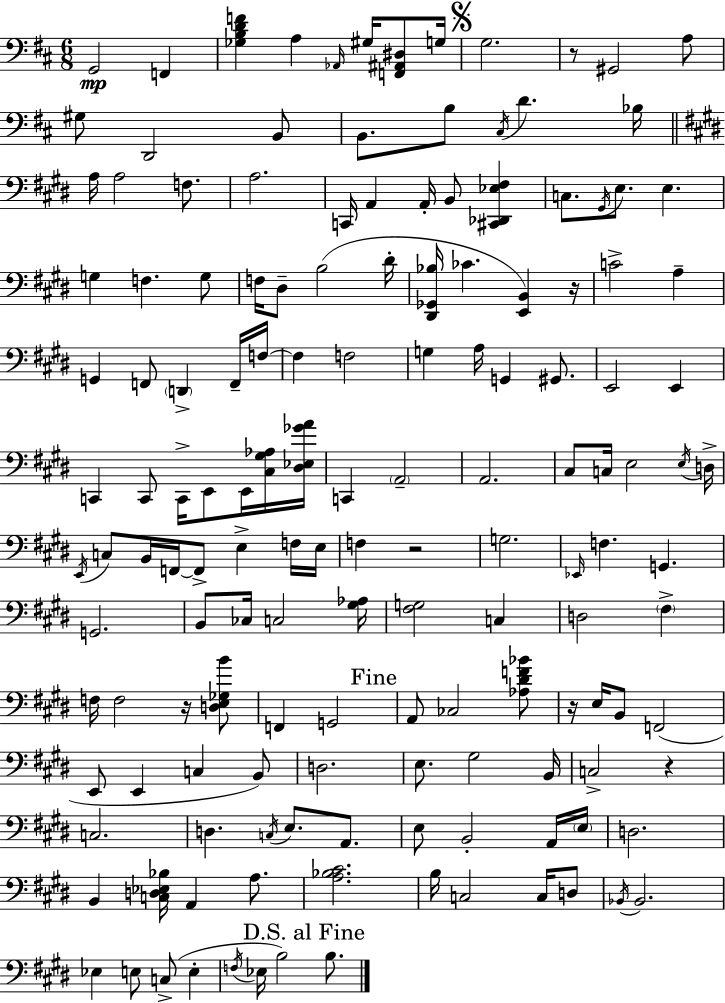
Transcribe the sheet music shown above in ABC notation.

X:1
T:
M:6/8
L:1/8
K:D clef=bass
!mp!G,,4 =F,,2 | [_G,B,D=F]2 A,2 {_A,,/2} ^G,/2 [=F,,^A,,^D,] =G,/2 !segno!| G,6 | z ^G,,4 A, |
^G, D,,4 B,, | B,,3/2 B, {/C,/2} D3 _B,/2 ||
K:E clef=bass
A,/2 A,4 =F,3/2 | A,6 | =C,,/2 A,,2 .A,,/2 B,, [^C,,_D,,_E,F,]2 | =C,3/2 {/G,,/2} E,3/2 E,3 |
=G,2 =F,3 =G, | =F,/2 !tenuto!D, (B,4 .D/2 | [D,,_G,,_B,]/2 _C3 [E,,=B,,]2) z/2 | !accent!=C4 !tenuto!A,2 |
=G,,2 =F,, !accent!=D,,2 !tenuto!=F,,/2 =F,/2- | =F,2 =F,4 | =G,2 A,/2 =G,,2 ^G,,3/2 | E,,4 E,,2 |
=C,,2 =C,, !accent!=C,,/2 E,, E,,/2 [^C,G,_A,]/2 [D,_E,_G=A]/2 | =C,,2 !tenuto!A,,4 | A,,6 | C, =C,/2 E,4 {/E,/2} !accent!=D,/2 |
{/E,,/2} =C, B,,/2 =F,,/2- !accent!=F,, !accent!E,2 =F,/2 E,/2 | =F,2 z4 | =G,6 | {_E,,/2} =F,3 =G,,3 |
=G,,6 | B,, _C,/2 =C,4 [G,_A,]/2 | [F,=G,]4 =C,2 | =D,4 !accent!F,2 |
=F,/2 =F,4 z/2 [=D,E,_G,B] | =F,,2 =G,,4 "^Fine"| A,, _C,4 [_A,D=F_B] | z/2 E,/2 B,, (=F,,4 |
E,, E,,2 =C,2 B,,) | =D,6 | E,3/2 G,4 B,,/2 | !accent!=C,4 z2 |
=C,6 | =D,3 {/=C,/2} E,3/2 A,,3/2 | E, .B,,4 A,,/2 E,/2 | =D,6 |
B,,2 [=C,=D,_E,_B,]/2 A,,2 A,3/2 | [A,_B,C]6 | B,/2 =C,4 =C,/2 =D, | {/_B,,/2} _B,,6 |
_E,2 =E, (!accent!=C, .=E,2 | {/=F,/2} _E,/2 B,4) B,3/2 "^D.S. al Fine"|]